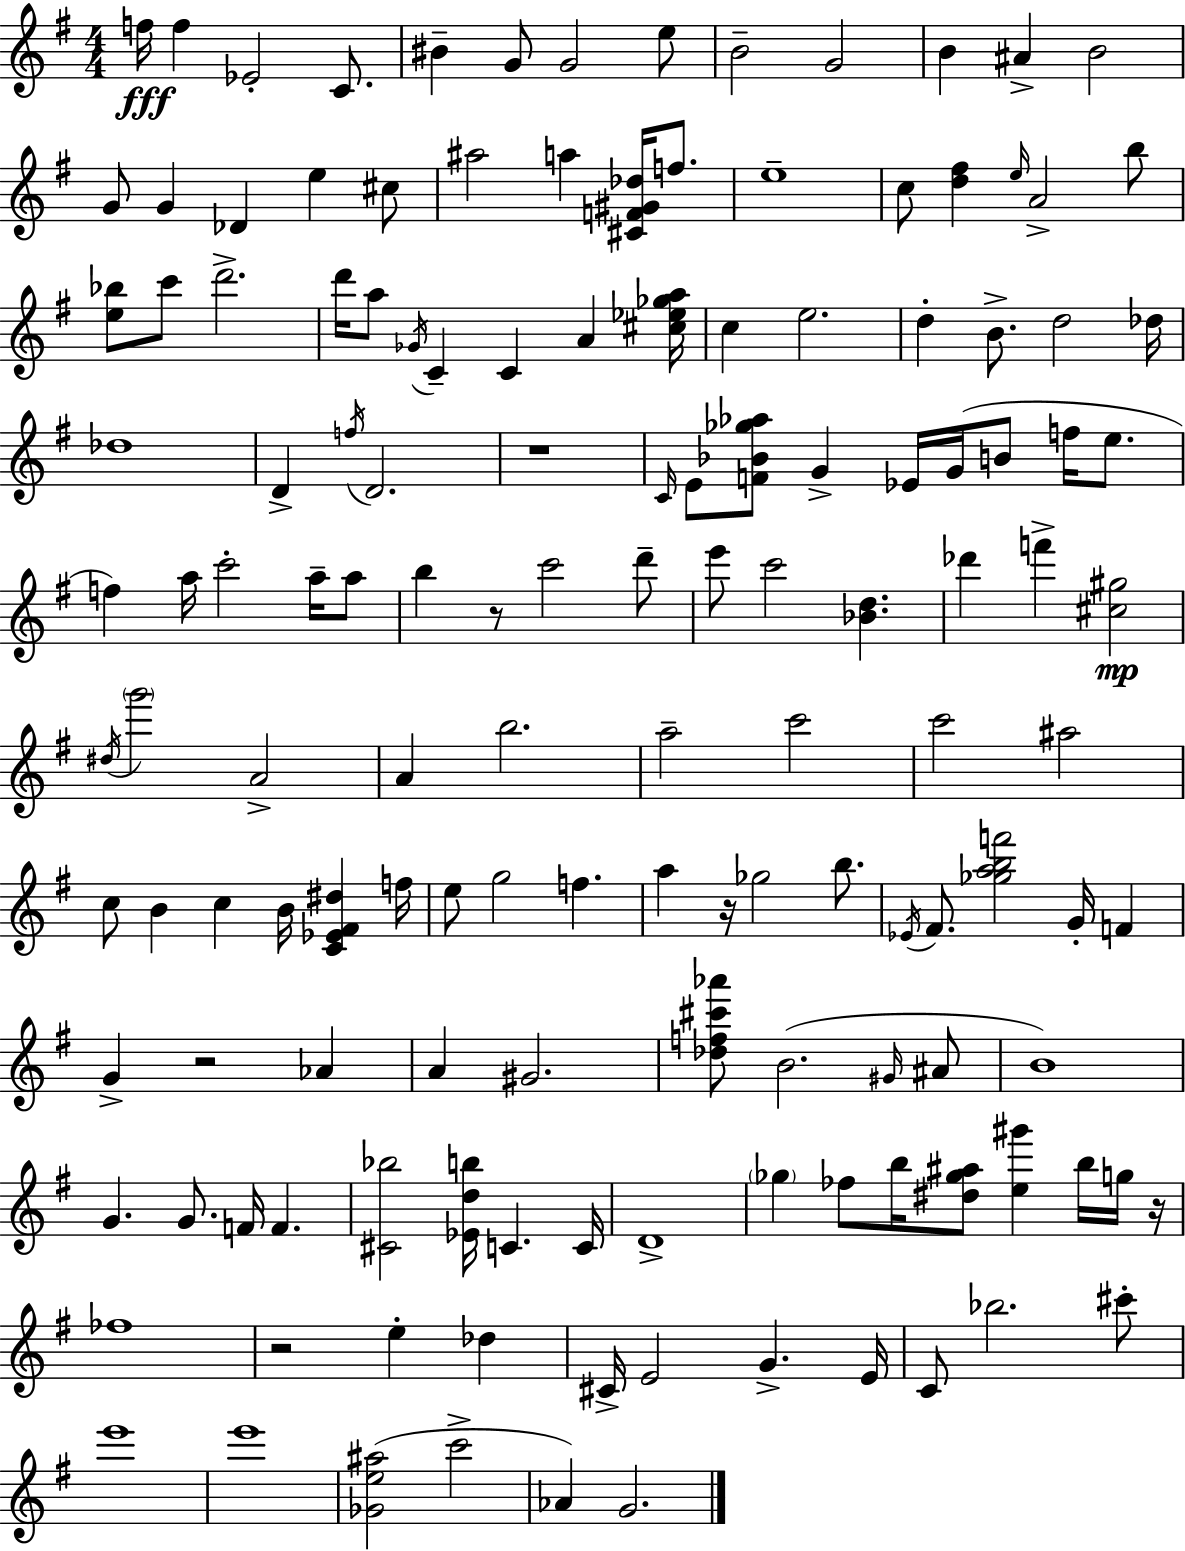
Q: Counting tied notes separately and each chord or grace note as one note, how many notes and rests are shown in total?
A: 144